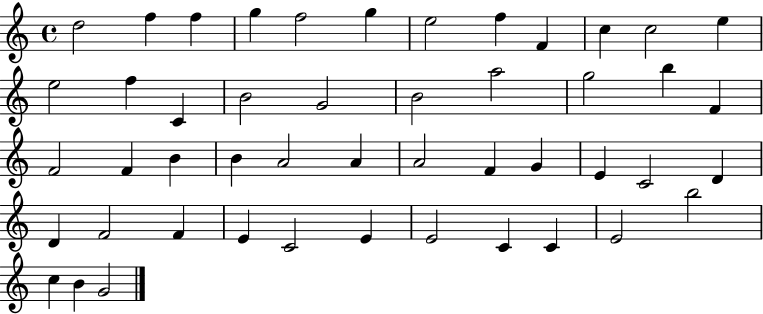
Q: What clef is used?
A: treble